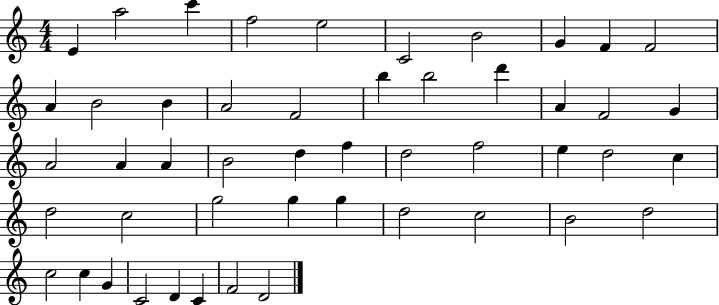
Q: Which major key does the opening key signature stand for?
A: C major